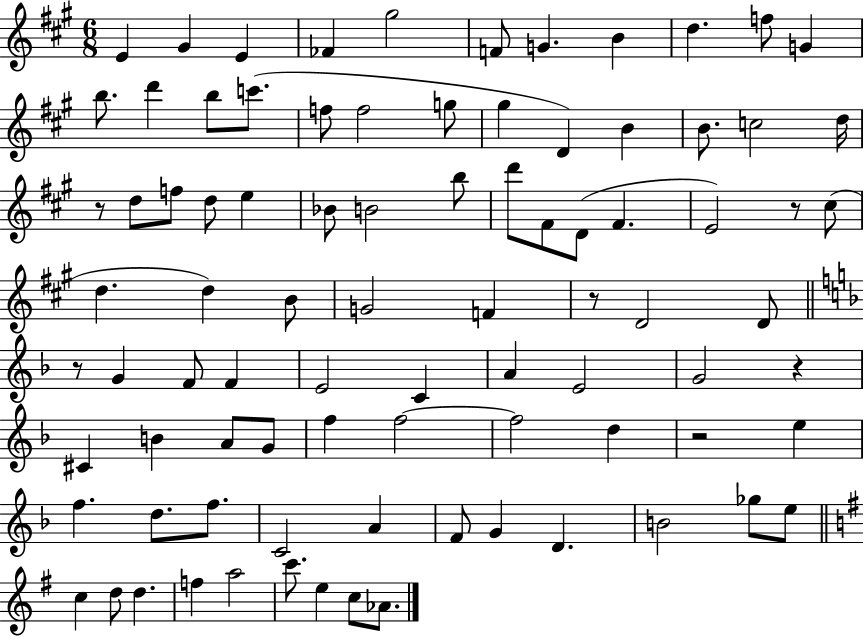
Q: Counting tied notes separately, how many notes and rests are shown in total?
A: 87